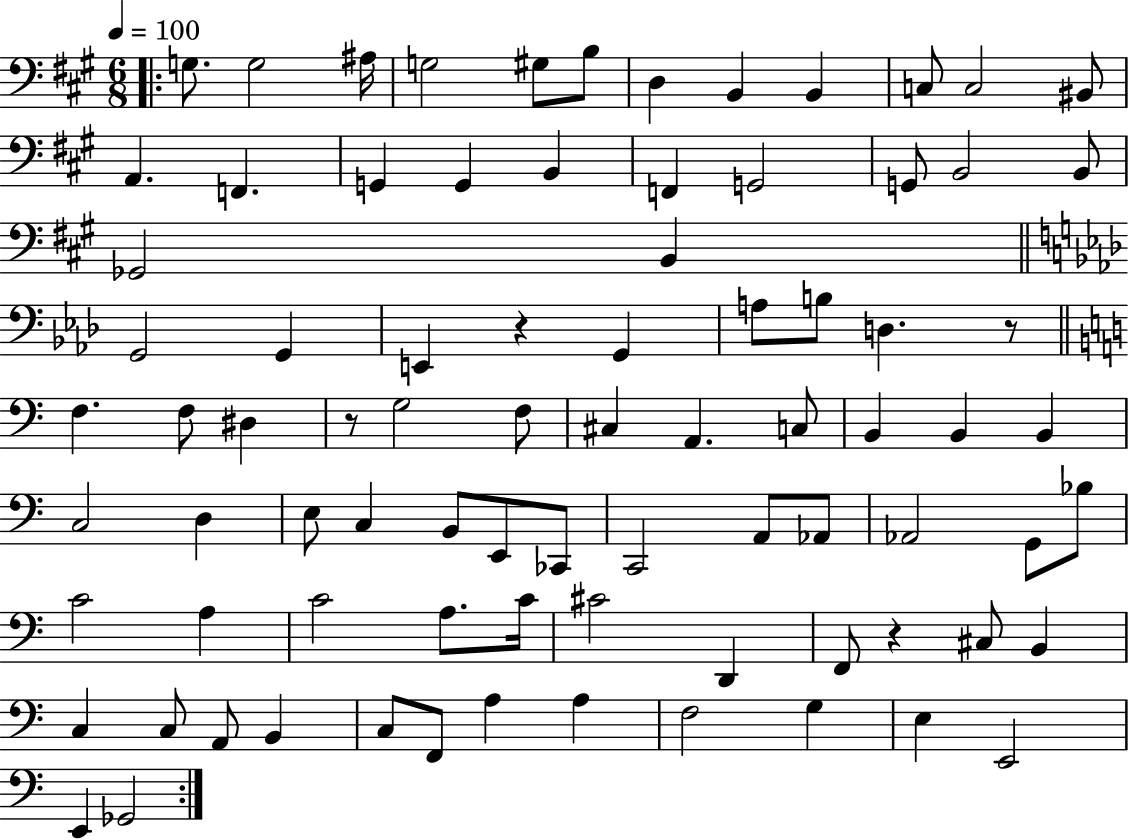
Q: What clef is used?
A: bass